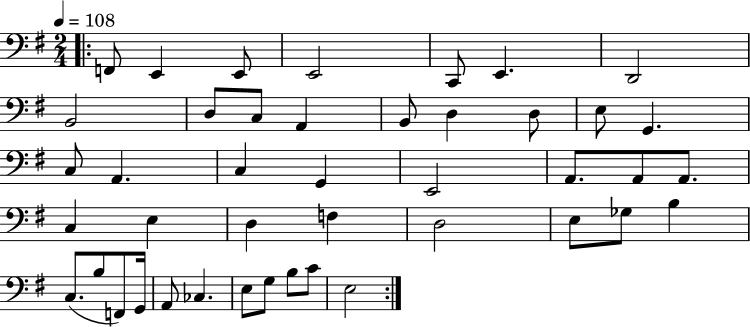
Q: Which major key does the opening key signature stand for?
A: G major